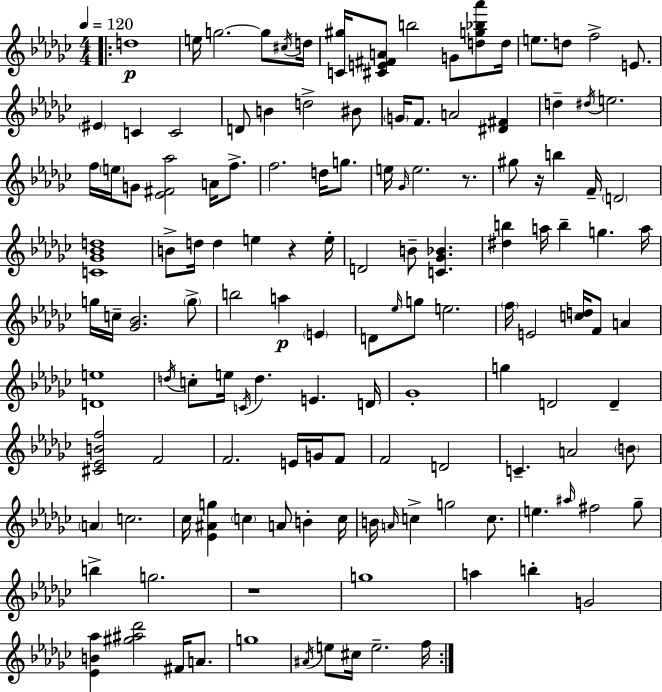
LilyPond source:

{
  \clef treble
  \numericTimeSignature
  \time 4/4
  \key ees \minor
  \tempo 4 = 120
  \repeat volta 2 { \bar ".|:" d''1\p | e''16 g''2.~ g''8 \acciaccatura { cis''16 } d''16 | <c' gis''>16 <cis' e' fis' a'>8 b''2 g'8 <d'' g'' bes'' aes'''>8 d''16 | e''8. d''8 f''2-> e'8. | \break \parenthesize eis'4 c'4 c'2 | d'8 b'4 d''2-> bis'8 | \parenthesize g'16 f'8. a'2 <dis' fis'>4 | d''4-- \acciaccatura { dis''16 } e''2. | \break f''16 \parenthesize e''16 g'8 <ees' fis' aes''>2 a'16 f''8.-> | f''2. d''16 g''8. | e''16 \grace { ges'16 } e''2. r8. | gis''8 r16 b''4 f'16-- \parenthesize d'2 | \break <c' ges' bes' d''>1 | b'8-> d''16 d''4 e''4 r4 e''16-. | d'2 b'8-- <c' ges' bes'>4. | <dis'' b''>4 a''16 b''4-- g''4. a''16 | \break g''16 c''16-- <ges' bes'>2. \parenthesize g''8-> | b''2 a''4\p \parenthesize e'4 | d'8 \grace { ees''16 } g''8 e''2. | \parenthesize f''16 e'2 <c'' d''>16 f'8 a'4 | \break <d' e''>1 | \acciaccatura { d''16 } c''8-. e''16 \acciaccatura { c'16 } d''4. e'4. d'16 | ges'1-. | g''4 d'2 d'4-- | \break <cis' ees' b' f''>2 f'2 | f'2. e'16 g'16 f'8 | f'2 d'2 | c'4.-- a'2 \parenthesize b'8 | \break \parenthesize a'4 c''2. | ces''16 <ees' ais' g''>4 \parenthesize c''4 a'8 b'4-. c''16 | b'16 \grace { a'16 } c''4-> g''2 c''8. | e''4. \grace { ais''16 } fis''2 ges''8-- | \break b''4-> g''2. | r1 | g''1 | a''4 b''4-. g'2 | \break <ees' b' aes''>4 <gis'' ais'' des'''>2 fis'16 a'8. | g''1 | \acciaccatura { ais'16 } e''8 cis''16 e''2.-- f''16 | }
}